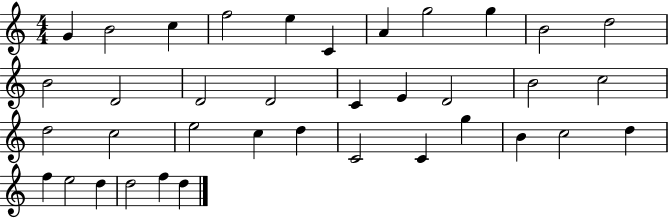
X:1
T:
M:4/4
L:1/8
K:C
G2 B4 c2 | f4 e2 C2 | A2 g4 g2 | B4 d4 |
B4 D4 | D4 D4 | C2 E2 D4 | B4 c4 |
d4 c4 | e4 c2 d2 | C4 C2 g2 | B2 c4 d2 |
f2 e4 d2 | d4 f2 d2 |]